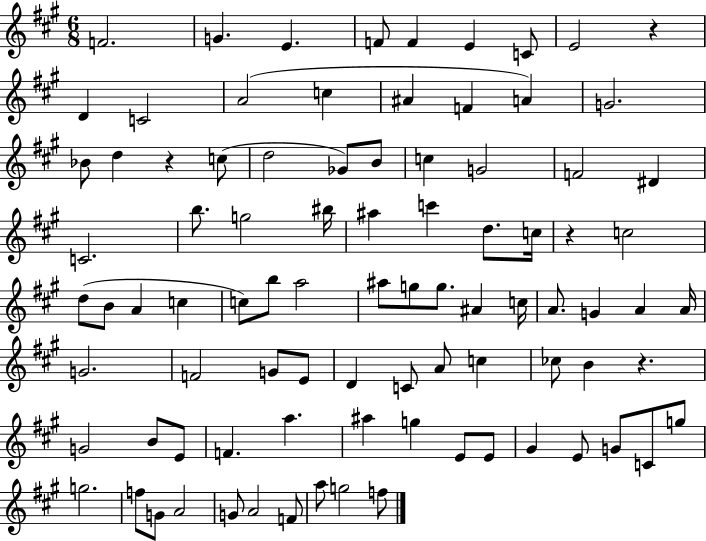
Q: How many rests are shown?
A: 4